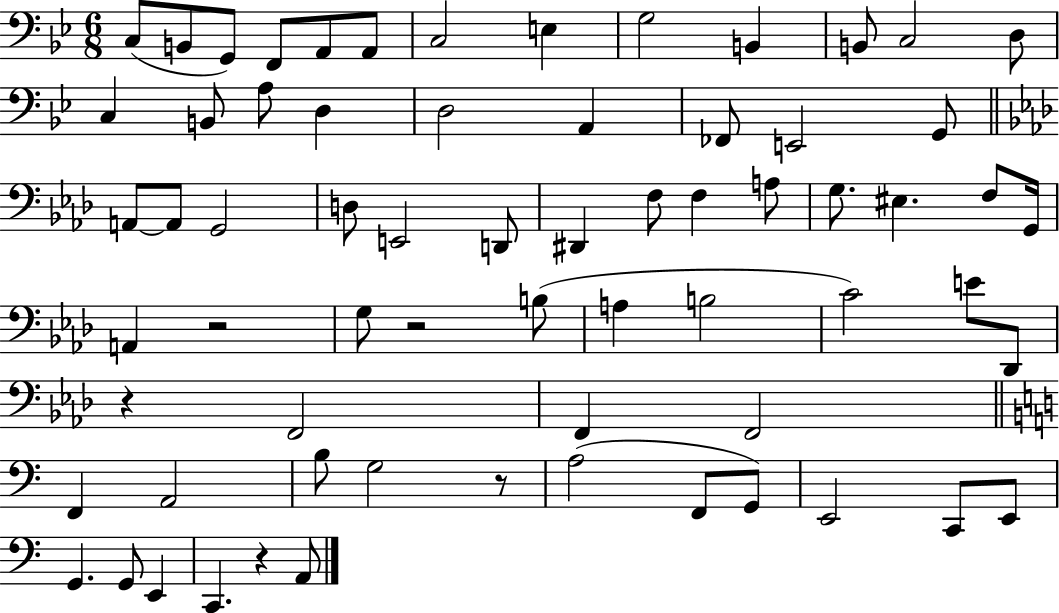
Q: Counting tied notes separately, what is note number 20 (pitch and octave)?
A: Fb2